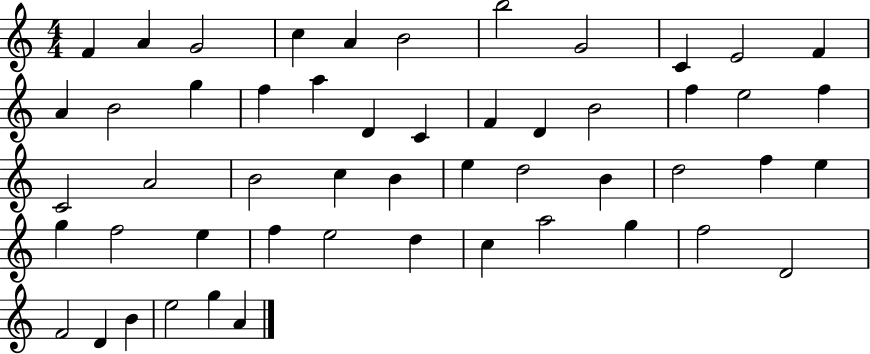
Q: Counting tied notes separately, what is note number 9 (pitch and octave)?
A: C4